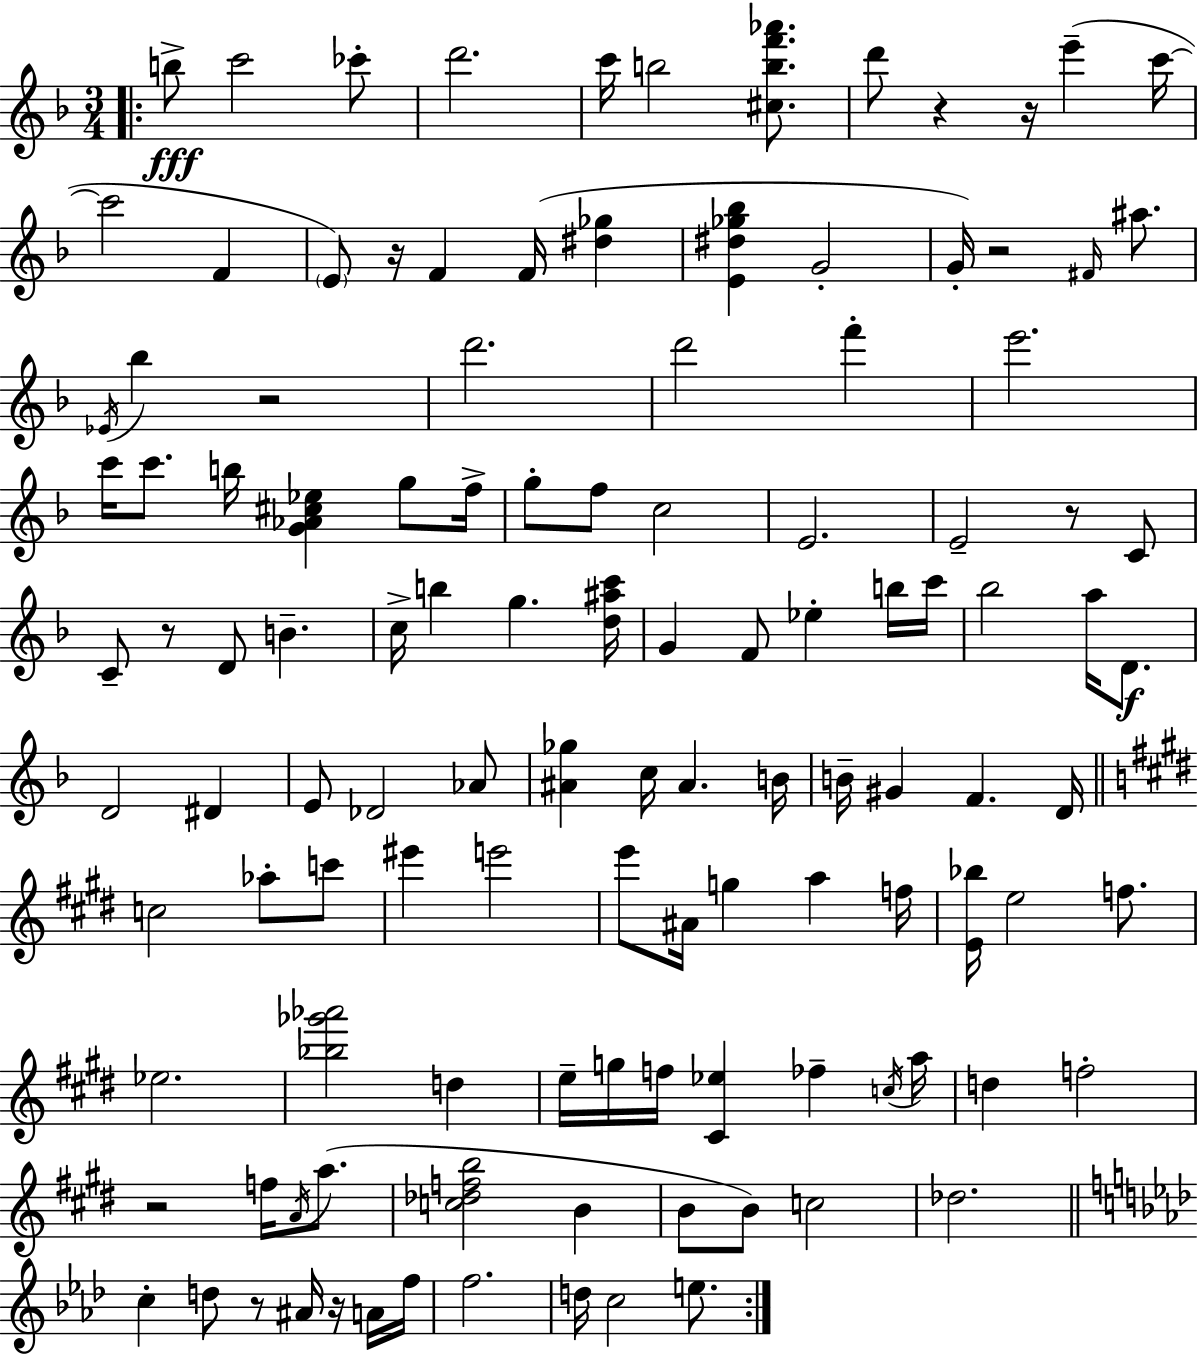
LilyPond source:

{
  \clef treble
  \numericTimeSignature
  \time 3/4
  \key f \major
  \repeat volta 2 { \bar ".|:" b''8->\fff c'''2 ces'''8-. | d'''2. | c'''16 b''2 <cis'' b'' f''' aes'''>8. | d'''8 r4 r16 e'''4--( c'''16~ | \break c'''2 f'4 | \parenthesize e'8) r16 f'4 f'16( <dis'' ges''>4 | <e' dis'' ges'' bes''>4 g'2-. | g'16-.) r2 \grace { fis'16 } ais''8. | \break \acciaccatura { ees'16 } bes''4 r2 | d'''2. | d'''2 f'''4-. | e'''2. | \break c'''16 c'''8. b''16 <g' aes' cis'' ees''>4 g''8 f''16-> | g''8-. f''8 c''2 | e'2. | e'2-- r8 c'8 | \break c'8-- r8 d'8 b'4.-- | c''16-> b''4 g''4. <d'' ais'' c'''>16 | g'4 f'8 ees''4-. b''16 c'''16 | bes''2 a''16 d'8.\f | \break d'2 dis'4 | e'8 des'2 aes'8 | <ais' ges''>4 c''16 ais'4. b'16 | b'16-- gis'4 f'4. d'16 | \break \bar "||" \break \key e \major c''2 aes''8-. c'''8 | eis'''4 e'''2 | e'''8 ais'16 g''4 a''4 f''16 | <e' bes''>16 e''2 f''8. | \break ees''2. | <bes'' ges''' aes'''>2 d''4 | e''16-- g''16 f''16 <cis' ees''>4 fes''4-- \acciaccatura { c''16 } a''16 | d''4 f''2-. | \break r2 f''16 \acciaccatura { a'16 } a''8.( | <c'' des'' f'' b''>2 b'4 | b'8 b'8) c''2 | des''2. | \break \bar "||" \break \key f \minor c''4-. d''8 r8 ais'16 r16 a'16 f''16 | f''2. | d''16 c''2 e''8. | }
}